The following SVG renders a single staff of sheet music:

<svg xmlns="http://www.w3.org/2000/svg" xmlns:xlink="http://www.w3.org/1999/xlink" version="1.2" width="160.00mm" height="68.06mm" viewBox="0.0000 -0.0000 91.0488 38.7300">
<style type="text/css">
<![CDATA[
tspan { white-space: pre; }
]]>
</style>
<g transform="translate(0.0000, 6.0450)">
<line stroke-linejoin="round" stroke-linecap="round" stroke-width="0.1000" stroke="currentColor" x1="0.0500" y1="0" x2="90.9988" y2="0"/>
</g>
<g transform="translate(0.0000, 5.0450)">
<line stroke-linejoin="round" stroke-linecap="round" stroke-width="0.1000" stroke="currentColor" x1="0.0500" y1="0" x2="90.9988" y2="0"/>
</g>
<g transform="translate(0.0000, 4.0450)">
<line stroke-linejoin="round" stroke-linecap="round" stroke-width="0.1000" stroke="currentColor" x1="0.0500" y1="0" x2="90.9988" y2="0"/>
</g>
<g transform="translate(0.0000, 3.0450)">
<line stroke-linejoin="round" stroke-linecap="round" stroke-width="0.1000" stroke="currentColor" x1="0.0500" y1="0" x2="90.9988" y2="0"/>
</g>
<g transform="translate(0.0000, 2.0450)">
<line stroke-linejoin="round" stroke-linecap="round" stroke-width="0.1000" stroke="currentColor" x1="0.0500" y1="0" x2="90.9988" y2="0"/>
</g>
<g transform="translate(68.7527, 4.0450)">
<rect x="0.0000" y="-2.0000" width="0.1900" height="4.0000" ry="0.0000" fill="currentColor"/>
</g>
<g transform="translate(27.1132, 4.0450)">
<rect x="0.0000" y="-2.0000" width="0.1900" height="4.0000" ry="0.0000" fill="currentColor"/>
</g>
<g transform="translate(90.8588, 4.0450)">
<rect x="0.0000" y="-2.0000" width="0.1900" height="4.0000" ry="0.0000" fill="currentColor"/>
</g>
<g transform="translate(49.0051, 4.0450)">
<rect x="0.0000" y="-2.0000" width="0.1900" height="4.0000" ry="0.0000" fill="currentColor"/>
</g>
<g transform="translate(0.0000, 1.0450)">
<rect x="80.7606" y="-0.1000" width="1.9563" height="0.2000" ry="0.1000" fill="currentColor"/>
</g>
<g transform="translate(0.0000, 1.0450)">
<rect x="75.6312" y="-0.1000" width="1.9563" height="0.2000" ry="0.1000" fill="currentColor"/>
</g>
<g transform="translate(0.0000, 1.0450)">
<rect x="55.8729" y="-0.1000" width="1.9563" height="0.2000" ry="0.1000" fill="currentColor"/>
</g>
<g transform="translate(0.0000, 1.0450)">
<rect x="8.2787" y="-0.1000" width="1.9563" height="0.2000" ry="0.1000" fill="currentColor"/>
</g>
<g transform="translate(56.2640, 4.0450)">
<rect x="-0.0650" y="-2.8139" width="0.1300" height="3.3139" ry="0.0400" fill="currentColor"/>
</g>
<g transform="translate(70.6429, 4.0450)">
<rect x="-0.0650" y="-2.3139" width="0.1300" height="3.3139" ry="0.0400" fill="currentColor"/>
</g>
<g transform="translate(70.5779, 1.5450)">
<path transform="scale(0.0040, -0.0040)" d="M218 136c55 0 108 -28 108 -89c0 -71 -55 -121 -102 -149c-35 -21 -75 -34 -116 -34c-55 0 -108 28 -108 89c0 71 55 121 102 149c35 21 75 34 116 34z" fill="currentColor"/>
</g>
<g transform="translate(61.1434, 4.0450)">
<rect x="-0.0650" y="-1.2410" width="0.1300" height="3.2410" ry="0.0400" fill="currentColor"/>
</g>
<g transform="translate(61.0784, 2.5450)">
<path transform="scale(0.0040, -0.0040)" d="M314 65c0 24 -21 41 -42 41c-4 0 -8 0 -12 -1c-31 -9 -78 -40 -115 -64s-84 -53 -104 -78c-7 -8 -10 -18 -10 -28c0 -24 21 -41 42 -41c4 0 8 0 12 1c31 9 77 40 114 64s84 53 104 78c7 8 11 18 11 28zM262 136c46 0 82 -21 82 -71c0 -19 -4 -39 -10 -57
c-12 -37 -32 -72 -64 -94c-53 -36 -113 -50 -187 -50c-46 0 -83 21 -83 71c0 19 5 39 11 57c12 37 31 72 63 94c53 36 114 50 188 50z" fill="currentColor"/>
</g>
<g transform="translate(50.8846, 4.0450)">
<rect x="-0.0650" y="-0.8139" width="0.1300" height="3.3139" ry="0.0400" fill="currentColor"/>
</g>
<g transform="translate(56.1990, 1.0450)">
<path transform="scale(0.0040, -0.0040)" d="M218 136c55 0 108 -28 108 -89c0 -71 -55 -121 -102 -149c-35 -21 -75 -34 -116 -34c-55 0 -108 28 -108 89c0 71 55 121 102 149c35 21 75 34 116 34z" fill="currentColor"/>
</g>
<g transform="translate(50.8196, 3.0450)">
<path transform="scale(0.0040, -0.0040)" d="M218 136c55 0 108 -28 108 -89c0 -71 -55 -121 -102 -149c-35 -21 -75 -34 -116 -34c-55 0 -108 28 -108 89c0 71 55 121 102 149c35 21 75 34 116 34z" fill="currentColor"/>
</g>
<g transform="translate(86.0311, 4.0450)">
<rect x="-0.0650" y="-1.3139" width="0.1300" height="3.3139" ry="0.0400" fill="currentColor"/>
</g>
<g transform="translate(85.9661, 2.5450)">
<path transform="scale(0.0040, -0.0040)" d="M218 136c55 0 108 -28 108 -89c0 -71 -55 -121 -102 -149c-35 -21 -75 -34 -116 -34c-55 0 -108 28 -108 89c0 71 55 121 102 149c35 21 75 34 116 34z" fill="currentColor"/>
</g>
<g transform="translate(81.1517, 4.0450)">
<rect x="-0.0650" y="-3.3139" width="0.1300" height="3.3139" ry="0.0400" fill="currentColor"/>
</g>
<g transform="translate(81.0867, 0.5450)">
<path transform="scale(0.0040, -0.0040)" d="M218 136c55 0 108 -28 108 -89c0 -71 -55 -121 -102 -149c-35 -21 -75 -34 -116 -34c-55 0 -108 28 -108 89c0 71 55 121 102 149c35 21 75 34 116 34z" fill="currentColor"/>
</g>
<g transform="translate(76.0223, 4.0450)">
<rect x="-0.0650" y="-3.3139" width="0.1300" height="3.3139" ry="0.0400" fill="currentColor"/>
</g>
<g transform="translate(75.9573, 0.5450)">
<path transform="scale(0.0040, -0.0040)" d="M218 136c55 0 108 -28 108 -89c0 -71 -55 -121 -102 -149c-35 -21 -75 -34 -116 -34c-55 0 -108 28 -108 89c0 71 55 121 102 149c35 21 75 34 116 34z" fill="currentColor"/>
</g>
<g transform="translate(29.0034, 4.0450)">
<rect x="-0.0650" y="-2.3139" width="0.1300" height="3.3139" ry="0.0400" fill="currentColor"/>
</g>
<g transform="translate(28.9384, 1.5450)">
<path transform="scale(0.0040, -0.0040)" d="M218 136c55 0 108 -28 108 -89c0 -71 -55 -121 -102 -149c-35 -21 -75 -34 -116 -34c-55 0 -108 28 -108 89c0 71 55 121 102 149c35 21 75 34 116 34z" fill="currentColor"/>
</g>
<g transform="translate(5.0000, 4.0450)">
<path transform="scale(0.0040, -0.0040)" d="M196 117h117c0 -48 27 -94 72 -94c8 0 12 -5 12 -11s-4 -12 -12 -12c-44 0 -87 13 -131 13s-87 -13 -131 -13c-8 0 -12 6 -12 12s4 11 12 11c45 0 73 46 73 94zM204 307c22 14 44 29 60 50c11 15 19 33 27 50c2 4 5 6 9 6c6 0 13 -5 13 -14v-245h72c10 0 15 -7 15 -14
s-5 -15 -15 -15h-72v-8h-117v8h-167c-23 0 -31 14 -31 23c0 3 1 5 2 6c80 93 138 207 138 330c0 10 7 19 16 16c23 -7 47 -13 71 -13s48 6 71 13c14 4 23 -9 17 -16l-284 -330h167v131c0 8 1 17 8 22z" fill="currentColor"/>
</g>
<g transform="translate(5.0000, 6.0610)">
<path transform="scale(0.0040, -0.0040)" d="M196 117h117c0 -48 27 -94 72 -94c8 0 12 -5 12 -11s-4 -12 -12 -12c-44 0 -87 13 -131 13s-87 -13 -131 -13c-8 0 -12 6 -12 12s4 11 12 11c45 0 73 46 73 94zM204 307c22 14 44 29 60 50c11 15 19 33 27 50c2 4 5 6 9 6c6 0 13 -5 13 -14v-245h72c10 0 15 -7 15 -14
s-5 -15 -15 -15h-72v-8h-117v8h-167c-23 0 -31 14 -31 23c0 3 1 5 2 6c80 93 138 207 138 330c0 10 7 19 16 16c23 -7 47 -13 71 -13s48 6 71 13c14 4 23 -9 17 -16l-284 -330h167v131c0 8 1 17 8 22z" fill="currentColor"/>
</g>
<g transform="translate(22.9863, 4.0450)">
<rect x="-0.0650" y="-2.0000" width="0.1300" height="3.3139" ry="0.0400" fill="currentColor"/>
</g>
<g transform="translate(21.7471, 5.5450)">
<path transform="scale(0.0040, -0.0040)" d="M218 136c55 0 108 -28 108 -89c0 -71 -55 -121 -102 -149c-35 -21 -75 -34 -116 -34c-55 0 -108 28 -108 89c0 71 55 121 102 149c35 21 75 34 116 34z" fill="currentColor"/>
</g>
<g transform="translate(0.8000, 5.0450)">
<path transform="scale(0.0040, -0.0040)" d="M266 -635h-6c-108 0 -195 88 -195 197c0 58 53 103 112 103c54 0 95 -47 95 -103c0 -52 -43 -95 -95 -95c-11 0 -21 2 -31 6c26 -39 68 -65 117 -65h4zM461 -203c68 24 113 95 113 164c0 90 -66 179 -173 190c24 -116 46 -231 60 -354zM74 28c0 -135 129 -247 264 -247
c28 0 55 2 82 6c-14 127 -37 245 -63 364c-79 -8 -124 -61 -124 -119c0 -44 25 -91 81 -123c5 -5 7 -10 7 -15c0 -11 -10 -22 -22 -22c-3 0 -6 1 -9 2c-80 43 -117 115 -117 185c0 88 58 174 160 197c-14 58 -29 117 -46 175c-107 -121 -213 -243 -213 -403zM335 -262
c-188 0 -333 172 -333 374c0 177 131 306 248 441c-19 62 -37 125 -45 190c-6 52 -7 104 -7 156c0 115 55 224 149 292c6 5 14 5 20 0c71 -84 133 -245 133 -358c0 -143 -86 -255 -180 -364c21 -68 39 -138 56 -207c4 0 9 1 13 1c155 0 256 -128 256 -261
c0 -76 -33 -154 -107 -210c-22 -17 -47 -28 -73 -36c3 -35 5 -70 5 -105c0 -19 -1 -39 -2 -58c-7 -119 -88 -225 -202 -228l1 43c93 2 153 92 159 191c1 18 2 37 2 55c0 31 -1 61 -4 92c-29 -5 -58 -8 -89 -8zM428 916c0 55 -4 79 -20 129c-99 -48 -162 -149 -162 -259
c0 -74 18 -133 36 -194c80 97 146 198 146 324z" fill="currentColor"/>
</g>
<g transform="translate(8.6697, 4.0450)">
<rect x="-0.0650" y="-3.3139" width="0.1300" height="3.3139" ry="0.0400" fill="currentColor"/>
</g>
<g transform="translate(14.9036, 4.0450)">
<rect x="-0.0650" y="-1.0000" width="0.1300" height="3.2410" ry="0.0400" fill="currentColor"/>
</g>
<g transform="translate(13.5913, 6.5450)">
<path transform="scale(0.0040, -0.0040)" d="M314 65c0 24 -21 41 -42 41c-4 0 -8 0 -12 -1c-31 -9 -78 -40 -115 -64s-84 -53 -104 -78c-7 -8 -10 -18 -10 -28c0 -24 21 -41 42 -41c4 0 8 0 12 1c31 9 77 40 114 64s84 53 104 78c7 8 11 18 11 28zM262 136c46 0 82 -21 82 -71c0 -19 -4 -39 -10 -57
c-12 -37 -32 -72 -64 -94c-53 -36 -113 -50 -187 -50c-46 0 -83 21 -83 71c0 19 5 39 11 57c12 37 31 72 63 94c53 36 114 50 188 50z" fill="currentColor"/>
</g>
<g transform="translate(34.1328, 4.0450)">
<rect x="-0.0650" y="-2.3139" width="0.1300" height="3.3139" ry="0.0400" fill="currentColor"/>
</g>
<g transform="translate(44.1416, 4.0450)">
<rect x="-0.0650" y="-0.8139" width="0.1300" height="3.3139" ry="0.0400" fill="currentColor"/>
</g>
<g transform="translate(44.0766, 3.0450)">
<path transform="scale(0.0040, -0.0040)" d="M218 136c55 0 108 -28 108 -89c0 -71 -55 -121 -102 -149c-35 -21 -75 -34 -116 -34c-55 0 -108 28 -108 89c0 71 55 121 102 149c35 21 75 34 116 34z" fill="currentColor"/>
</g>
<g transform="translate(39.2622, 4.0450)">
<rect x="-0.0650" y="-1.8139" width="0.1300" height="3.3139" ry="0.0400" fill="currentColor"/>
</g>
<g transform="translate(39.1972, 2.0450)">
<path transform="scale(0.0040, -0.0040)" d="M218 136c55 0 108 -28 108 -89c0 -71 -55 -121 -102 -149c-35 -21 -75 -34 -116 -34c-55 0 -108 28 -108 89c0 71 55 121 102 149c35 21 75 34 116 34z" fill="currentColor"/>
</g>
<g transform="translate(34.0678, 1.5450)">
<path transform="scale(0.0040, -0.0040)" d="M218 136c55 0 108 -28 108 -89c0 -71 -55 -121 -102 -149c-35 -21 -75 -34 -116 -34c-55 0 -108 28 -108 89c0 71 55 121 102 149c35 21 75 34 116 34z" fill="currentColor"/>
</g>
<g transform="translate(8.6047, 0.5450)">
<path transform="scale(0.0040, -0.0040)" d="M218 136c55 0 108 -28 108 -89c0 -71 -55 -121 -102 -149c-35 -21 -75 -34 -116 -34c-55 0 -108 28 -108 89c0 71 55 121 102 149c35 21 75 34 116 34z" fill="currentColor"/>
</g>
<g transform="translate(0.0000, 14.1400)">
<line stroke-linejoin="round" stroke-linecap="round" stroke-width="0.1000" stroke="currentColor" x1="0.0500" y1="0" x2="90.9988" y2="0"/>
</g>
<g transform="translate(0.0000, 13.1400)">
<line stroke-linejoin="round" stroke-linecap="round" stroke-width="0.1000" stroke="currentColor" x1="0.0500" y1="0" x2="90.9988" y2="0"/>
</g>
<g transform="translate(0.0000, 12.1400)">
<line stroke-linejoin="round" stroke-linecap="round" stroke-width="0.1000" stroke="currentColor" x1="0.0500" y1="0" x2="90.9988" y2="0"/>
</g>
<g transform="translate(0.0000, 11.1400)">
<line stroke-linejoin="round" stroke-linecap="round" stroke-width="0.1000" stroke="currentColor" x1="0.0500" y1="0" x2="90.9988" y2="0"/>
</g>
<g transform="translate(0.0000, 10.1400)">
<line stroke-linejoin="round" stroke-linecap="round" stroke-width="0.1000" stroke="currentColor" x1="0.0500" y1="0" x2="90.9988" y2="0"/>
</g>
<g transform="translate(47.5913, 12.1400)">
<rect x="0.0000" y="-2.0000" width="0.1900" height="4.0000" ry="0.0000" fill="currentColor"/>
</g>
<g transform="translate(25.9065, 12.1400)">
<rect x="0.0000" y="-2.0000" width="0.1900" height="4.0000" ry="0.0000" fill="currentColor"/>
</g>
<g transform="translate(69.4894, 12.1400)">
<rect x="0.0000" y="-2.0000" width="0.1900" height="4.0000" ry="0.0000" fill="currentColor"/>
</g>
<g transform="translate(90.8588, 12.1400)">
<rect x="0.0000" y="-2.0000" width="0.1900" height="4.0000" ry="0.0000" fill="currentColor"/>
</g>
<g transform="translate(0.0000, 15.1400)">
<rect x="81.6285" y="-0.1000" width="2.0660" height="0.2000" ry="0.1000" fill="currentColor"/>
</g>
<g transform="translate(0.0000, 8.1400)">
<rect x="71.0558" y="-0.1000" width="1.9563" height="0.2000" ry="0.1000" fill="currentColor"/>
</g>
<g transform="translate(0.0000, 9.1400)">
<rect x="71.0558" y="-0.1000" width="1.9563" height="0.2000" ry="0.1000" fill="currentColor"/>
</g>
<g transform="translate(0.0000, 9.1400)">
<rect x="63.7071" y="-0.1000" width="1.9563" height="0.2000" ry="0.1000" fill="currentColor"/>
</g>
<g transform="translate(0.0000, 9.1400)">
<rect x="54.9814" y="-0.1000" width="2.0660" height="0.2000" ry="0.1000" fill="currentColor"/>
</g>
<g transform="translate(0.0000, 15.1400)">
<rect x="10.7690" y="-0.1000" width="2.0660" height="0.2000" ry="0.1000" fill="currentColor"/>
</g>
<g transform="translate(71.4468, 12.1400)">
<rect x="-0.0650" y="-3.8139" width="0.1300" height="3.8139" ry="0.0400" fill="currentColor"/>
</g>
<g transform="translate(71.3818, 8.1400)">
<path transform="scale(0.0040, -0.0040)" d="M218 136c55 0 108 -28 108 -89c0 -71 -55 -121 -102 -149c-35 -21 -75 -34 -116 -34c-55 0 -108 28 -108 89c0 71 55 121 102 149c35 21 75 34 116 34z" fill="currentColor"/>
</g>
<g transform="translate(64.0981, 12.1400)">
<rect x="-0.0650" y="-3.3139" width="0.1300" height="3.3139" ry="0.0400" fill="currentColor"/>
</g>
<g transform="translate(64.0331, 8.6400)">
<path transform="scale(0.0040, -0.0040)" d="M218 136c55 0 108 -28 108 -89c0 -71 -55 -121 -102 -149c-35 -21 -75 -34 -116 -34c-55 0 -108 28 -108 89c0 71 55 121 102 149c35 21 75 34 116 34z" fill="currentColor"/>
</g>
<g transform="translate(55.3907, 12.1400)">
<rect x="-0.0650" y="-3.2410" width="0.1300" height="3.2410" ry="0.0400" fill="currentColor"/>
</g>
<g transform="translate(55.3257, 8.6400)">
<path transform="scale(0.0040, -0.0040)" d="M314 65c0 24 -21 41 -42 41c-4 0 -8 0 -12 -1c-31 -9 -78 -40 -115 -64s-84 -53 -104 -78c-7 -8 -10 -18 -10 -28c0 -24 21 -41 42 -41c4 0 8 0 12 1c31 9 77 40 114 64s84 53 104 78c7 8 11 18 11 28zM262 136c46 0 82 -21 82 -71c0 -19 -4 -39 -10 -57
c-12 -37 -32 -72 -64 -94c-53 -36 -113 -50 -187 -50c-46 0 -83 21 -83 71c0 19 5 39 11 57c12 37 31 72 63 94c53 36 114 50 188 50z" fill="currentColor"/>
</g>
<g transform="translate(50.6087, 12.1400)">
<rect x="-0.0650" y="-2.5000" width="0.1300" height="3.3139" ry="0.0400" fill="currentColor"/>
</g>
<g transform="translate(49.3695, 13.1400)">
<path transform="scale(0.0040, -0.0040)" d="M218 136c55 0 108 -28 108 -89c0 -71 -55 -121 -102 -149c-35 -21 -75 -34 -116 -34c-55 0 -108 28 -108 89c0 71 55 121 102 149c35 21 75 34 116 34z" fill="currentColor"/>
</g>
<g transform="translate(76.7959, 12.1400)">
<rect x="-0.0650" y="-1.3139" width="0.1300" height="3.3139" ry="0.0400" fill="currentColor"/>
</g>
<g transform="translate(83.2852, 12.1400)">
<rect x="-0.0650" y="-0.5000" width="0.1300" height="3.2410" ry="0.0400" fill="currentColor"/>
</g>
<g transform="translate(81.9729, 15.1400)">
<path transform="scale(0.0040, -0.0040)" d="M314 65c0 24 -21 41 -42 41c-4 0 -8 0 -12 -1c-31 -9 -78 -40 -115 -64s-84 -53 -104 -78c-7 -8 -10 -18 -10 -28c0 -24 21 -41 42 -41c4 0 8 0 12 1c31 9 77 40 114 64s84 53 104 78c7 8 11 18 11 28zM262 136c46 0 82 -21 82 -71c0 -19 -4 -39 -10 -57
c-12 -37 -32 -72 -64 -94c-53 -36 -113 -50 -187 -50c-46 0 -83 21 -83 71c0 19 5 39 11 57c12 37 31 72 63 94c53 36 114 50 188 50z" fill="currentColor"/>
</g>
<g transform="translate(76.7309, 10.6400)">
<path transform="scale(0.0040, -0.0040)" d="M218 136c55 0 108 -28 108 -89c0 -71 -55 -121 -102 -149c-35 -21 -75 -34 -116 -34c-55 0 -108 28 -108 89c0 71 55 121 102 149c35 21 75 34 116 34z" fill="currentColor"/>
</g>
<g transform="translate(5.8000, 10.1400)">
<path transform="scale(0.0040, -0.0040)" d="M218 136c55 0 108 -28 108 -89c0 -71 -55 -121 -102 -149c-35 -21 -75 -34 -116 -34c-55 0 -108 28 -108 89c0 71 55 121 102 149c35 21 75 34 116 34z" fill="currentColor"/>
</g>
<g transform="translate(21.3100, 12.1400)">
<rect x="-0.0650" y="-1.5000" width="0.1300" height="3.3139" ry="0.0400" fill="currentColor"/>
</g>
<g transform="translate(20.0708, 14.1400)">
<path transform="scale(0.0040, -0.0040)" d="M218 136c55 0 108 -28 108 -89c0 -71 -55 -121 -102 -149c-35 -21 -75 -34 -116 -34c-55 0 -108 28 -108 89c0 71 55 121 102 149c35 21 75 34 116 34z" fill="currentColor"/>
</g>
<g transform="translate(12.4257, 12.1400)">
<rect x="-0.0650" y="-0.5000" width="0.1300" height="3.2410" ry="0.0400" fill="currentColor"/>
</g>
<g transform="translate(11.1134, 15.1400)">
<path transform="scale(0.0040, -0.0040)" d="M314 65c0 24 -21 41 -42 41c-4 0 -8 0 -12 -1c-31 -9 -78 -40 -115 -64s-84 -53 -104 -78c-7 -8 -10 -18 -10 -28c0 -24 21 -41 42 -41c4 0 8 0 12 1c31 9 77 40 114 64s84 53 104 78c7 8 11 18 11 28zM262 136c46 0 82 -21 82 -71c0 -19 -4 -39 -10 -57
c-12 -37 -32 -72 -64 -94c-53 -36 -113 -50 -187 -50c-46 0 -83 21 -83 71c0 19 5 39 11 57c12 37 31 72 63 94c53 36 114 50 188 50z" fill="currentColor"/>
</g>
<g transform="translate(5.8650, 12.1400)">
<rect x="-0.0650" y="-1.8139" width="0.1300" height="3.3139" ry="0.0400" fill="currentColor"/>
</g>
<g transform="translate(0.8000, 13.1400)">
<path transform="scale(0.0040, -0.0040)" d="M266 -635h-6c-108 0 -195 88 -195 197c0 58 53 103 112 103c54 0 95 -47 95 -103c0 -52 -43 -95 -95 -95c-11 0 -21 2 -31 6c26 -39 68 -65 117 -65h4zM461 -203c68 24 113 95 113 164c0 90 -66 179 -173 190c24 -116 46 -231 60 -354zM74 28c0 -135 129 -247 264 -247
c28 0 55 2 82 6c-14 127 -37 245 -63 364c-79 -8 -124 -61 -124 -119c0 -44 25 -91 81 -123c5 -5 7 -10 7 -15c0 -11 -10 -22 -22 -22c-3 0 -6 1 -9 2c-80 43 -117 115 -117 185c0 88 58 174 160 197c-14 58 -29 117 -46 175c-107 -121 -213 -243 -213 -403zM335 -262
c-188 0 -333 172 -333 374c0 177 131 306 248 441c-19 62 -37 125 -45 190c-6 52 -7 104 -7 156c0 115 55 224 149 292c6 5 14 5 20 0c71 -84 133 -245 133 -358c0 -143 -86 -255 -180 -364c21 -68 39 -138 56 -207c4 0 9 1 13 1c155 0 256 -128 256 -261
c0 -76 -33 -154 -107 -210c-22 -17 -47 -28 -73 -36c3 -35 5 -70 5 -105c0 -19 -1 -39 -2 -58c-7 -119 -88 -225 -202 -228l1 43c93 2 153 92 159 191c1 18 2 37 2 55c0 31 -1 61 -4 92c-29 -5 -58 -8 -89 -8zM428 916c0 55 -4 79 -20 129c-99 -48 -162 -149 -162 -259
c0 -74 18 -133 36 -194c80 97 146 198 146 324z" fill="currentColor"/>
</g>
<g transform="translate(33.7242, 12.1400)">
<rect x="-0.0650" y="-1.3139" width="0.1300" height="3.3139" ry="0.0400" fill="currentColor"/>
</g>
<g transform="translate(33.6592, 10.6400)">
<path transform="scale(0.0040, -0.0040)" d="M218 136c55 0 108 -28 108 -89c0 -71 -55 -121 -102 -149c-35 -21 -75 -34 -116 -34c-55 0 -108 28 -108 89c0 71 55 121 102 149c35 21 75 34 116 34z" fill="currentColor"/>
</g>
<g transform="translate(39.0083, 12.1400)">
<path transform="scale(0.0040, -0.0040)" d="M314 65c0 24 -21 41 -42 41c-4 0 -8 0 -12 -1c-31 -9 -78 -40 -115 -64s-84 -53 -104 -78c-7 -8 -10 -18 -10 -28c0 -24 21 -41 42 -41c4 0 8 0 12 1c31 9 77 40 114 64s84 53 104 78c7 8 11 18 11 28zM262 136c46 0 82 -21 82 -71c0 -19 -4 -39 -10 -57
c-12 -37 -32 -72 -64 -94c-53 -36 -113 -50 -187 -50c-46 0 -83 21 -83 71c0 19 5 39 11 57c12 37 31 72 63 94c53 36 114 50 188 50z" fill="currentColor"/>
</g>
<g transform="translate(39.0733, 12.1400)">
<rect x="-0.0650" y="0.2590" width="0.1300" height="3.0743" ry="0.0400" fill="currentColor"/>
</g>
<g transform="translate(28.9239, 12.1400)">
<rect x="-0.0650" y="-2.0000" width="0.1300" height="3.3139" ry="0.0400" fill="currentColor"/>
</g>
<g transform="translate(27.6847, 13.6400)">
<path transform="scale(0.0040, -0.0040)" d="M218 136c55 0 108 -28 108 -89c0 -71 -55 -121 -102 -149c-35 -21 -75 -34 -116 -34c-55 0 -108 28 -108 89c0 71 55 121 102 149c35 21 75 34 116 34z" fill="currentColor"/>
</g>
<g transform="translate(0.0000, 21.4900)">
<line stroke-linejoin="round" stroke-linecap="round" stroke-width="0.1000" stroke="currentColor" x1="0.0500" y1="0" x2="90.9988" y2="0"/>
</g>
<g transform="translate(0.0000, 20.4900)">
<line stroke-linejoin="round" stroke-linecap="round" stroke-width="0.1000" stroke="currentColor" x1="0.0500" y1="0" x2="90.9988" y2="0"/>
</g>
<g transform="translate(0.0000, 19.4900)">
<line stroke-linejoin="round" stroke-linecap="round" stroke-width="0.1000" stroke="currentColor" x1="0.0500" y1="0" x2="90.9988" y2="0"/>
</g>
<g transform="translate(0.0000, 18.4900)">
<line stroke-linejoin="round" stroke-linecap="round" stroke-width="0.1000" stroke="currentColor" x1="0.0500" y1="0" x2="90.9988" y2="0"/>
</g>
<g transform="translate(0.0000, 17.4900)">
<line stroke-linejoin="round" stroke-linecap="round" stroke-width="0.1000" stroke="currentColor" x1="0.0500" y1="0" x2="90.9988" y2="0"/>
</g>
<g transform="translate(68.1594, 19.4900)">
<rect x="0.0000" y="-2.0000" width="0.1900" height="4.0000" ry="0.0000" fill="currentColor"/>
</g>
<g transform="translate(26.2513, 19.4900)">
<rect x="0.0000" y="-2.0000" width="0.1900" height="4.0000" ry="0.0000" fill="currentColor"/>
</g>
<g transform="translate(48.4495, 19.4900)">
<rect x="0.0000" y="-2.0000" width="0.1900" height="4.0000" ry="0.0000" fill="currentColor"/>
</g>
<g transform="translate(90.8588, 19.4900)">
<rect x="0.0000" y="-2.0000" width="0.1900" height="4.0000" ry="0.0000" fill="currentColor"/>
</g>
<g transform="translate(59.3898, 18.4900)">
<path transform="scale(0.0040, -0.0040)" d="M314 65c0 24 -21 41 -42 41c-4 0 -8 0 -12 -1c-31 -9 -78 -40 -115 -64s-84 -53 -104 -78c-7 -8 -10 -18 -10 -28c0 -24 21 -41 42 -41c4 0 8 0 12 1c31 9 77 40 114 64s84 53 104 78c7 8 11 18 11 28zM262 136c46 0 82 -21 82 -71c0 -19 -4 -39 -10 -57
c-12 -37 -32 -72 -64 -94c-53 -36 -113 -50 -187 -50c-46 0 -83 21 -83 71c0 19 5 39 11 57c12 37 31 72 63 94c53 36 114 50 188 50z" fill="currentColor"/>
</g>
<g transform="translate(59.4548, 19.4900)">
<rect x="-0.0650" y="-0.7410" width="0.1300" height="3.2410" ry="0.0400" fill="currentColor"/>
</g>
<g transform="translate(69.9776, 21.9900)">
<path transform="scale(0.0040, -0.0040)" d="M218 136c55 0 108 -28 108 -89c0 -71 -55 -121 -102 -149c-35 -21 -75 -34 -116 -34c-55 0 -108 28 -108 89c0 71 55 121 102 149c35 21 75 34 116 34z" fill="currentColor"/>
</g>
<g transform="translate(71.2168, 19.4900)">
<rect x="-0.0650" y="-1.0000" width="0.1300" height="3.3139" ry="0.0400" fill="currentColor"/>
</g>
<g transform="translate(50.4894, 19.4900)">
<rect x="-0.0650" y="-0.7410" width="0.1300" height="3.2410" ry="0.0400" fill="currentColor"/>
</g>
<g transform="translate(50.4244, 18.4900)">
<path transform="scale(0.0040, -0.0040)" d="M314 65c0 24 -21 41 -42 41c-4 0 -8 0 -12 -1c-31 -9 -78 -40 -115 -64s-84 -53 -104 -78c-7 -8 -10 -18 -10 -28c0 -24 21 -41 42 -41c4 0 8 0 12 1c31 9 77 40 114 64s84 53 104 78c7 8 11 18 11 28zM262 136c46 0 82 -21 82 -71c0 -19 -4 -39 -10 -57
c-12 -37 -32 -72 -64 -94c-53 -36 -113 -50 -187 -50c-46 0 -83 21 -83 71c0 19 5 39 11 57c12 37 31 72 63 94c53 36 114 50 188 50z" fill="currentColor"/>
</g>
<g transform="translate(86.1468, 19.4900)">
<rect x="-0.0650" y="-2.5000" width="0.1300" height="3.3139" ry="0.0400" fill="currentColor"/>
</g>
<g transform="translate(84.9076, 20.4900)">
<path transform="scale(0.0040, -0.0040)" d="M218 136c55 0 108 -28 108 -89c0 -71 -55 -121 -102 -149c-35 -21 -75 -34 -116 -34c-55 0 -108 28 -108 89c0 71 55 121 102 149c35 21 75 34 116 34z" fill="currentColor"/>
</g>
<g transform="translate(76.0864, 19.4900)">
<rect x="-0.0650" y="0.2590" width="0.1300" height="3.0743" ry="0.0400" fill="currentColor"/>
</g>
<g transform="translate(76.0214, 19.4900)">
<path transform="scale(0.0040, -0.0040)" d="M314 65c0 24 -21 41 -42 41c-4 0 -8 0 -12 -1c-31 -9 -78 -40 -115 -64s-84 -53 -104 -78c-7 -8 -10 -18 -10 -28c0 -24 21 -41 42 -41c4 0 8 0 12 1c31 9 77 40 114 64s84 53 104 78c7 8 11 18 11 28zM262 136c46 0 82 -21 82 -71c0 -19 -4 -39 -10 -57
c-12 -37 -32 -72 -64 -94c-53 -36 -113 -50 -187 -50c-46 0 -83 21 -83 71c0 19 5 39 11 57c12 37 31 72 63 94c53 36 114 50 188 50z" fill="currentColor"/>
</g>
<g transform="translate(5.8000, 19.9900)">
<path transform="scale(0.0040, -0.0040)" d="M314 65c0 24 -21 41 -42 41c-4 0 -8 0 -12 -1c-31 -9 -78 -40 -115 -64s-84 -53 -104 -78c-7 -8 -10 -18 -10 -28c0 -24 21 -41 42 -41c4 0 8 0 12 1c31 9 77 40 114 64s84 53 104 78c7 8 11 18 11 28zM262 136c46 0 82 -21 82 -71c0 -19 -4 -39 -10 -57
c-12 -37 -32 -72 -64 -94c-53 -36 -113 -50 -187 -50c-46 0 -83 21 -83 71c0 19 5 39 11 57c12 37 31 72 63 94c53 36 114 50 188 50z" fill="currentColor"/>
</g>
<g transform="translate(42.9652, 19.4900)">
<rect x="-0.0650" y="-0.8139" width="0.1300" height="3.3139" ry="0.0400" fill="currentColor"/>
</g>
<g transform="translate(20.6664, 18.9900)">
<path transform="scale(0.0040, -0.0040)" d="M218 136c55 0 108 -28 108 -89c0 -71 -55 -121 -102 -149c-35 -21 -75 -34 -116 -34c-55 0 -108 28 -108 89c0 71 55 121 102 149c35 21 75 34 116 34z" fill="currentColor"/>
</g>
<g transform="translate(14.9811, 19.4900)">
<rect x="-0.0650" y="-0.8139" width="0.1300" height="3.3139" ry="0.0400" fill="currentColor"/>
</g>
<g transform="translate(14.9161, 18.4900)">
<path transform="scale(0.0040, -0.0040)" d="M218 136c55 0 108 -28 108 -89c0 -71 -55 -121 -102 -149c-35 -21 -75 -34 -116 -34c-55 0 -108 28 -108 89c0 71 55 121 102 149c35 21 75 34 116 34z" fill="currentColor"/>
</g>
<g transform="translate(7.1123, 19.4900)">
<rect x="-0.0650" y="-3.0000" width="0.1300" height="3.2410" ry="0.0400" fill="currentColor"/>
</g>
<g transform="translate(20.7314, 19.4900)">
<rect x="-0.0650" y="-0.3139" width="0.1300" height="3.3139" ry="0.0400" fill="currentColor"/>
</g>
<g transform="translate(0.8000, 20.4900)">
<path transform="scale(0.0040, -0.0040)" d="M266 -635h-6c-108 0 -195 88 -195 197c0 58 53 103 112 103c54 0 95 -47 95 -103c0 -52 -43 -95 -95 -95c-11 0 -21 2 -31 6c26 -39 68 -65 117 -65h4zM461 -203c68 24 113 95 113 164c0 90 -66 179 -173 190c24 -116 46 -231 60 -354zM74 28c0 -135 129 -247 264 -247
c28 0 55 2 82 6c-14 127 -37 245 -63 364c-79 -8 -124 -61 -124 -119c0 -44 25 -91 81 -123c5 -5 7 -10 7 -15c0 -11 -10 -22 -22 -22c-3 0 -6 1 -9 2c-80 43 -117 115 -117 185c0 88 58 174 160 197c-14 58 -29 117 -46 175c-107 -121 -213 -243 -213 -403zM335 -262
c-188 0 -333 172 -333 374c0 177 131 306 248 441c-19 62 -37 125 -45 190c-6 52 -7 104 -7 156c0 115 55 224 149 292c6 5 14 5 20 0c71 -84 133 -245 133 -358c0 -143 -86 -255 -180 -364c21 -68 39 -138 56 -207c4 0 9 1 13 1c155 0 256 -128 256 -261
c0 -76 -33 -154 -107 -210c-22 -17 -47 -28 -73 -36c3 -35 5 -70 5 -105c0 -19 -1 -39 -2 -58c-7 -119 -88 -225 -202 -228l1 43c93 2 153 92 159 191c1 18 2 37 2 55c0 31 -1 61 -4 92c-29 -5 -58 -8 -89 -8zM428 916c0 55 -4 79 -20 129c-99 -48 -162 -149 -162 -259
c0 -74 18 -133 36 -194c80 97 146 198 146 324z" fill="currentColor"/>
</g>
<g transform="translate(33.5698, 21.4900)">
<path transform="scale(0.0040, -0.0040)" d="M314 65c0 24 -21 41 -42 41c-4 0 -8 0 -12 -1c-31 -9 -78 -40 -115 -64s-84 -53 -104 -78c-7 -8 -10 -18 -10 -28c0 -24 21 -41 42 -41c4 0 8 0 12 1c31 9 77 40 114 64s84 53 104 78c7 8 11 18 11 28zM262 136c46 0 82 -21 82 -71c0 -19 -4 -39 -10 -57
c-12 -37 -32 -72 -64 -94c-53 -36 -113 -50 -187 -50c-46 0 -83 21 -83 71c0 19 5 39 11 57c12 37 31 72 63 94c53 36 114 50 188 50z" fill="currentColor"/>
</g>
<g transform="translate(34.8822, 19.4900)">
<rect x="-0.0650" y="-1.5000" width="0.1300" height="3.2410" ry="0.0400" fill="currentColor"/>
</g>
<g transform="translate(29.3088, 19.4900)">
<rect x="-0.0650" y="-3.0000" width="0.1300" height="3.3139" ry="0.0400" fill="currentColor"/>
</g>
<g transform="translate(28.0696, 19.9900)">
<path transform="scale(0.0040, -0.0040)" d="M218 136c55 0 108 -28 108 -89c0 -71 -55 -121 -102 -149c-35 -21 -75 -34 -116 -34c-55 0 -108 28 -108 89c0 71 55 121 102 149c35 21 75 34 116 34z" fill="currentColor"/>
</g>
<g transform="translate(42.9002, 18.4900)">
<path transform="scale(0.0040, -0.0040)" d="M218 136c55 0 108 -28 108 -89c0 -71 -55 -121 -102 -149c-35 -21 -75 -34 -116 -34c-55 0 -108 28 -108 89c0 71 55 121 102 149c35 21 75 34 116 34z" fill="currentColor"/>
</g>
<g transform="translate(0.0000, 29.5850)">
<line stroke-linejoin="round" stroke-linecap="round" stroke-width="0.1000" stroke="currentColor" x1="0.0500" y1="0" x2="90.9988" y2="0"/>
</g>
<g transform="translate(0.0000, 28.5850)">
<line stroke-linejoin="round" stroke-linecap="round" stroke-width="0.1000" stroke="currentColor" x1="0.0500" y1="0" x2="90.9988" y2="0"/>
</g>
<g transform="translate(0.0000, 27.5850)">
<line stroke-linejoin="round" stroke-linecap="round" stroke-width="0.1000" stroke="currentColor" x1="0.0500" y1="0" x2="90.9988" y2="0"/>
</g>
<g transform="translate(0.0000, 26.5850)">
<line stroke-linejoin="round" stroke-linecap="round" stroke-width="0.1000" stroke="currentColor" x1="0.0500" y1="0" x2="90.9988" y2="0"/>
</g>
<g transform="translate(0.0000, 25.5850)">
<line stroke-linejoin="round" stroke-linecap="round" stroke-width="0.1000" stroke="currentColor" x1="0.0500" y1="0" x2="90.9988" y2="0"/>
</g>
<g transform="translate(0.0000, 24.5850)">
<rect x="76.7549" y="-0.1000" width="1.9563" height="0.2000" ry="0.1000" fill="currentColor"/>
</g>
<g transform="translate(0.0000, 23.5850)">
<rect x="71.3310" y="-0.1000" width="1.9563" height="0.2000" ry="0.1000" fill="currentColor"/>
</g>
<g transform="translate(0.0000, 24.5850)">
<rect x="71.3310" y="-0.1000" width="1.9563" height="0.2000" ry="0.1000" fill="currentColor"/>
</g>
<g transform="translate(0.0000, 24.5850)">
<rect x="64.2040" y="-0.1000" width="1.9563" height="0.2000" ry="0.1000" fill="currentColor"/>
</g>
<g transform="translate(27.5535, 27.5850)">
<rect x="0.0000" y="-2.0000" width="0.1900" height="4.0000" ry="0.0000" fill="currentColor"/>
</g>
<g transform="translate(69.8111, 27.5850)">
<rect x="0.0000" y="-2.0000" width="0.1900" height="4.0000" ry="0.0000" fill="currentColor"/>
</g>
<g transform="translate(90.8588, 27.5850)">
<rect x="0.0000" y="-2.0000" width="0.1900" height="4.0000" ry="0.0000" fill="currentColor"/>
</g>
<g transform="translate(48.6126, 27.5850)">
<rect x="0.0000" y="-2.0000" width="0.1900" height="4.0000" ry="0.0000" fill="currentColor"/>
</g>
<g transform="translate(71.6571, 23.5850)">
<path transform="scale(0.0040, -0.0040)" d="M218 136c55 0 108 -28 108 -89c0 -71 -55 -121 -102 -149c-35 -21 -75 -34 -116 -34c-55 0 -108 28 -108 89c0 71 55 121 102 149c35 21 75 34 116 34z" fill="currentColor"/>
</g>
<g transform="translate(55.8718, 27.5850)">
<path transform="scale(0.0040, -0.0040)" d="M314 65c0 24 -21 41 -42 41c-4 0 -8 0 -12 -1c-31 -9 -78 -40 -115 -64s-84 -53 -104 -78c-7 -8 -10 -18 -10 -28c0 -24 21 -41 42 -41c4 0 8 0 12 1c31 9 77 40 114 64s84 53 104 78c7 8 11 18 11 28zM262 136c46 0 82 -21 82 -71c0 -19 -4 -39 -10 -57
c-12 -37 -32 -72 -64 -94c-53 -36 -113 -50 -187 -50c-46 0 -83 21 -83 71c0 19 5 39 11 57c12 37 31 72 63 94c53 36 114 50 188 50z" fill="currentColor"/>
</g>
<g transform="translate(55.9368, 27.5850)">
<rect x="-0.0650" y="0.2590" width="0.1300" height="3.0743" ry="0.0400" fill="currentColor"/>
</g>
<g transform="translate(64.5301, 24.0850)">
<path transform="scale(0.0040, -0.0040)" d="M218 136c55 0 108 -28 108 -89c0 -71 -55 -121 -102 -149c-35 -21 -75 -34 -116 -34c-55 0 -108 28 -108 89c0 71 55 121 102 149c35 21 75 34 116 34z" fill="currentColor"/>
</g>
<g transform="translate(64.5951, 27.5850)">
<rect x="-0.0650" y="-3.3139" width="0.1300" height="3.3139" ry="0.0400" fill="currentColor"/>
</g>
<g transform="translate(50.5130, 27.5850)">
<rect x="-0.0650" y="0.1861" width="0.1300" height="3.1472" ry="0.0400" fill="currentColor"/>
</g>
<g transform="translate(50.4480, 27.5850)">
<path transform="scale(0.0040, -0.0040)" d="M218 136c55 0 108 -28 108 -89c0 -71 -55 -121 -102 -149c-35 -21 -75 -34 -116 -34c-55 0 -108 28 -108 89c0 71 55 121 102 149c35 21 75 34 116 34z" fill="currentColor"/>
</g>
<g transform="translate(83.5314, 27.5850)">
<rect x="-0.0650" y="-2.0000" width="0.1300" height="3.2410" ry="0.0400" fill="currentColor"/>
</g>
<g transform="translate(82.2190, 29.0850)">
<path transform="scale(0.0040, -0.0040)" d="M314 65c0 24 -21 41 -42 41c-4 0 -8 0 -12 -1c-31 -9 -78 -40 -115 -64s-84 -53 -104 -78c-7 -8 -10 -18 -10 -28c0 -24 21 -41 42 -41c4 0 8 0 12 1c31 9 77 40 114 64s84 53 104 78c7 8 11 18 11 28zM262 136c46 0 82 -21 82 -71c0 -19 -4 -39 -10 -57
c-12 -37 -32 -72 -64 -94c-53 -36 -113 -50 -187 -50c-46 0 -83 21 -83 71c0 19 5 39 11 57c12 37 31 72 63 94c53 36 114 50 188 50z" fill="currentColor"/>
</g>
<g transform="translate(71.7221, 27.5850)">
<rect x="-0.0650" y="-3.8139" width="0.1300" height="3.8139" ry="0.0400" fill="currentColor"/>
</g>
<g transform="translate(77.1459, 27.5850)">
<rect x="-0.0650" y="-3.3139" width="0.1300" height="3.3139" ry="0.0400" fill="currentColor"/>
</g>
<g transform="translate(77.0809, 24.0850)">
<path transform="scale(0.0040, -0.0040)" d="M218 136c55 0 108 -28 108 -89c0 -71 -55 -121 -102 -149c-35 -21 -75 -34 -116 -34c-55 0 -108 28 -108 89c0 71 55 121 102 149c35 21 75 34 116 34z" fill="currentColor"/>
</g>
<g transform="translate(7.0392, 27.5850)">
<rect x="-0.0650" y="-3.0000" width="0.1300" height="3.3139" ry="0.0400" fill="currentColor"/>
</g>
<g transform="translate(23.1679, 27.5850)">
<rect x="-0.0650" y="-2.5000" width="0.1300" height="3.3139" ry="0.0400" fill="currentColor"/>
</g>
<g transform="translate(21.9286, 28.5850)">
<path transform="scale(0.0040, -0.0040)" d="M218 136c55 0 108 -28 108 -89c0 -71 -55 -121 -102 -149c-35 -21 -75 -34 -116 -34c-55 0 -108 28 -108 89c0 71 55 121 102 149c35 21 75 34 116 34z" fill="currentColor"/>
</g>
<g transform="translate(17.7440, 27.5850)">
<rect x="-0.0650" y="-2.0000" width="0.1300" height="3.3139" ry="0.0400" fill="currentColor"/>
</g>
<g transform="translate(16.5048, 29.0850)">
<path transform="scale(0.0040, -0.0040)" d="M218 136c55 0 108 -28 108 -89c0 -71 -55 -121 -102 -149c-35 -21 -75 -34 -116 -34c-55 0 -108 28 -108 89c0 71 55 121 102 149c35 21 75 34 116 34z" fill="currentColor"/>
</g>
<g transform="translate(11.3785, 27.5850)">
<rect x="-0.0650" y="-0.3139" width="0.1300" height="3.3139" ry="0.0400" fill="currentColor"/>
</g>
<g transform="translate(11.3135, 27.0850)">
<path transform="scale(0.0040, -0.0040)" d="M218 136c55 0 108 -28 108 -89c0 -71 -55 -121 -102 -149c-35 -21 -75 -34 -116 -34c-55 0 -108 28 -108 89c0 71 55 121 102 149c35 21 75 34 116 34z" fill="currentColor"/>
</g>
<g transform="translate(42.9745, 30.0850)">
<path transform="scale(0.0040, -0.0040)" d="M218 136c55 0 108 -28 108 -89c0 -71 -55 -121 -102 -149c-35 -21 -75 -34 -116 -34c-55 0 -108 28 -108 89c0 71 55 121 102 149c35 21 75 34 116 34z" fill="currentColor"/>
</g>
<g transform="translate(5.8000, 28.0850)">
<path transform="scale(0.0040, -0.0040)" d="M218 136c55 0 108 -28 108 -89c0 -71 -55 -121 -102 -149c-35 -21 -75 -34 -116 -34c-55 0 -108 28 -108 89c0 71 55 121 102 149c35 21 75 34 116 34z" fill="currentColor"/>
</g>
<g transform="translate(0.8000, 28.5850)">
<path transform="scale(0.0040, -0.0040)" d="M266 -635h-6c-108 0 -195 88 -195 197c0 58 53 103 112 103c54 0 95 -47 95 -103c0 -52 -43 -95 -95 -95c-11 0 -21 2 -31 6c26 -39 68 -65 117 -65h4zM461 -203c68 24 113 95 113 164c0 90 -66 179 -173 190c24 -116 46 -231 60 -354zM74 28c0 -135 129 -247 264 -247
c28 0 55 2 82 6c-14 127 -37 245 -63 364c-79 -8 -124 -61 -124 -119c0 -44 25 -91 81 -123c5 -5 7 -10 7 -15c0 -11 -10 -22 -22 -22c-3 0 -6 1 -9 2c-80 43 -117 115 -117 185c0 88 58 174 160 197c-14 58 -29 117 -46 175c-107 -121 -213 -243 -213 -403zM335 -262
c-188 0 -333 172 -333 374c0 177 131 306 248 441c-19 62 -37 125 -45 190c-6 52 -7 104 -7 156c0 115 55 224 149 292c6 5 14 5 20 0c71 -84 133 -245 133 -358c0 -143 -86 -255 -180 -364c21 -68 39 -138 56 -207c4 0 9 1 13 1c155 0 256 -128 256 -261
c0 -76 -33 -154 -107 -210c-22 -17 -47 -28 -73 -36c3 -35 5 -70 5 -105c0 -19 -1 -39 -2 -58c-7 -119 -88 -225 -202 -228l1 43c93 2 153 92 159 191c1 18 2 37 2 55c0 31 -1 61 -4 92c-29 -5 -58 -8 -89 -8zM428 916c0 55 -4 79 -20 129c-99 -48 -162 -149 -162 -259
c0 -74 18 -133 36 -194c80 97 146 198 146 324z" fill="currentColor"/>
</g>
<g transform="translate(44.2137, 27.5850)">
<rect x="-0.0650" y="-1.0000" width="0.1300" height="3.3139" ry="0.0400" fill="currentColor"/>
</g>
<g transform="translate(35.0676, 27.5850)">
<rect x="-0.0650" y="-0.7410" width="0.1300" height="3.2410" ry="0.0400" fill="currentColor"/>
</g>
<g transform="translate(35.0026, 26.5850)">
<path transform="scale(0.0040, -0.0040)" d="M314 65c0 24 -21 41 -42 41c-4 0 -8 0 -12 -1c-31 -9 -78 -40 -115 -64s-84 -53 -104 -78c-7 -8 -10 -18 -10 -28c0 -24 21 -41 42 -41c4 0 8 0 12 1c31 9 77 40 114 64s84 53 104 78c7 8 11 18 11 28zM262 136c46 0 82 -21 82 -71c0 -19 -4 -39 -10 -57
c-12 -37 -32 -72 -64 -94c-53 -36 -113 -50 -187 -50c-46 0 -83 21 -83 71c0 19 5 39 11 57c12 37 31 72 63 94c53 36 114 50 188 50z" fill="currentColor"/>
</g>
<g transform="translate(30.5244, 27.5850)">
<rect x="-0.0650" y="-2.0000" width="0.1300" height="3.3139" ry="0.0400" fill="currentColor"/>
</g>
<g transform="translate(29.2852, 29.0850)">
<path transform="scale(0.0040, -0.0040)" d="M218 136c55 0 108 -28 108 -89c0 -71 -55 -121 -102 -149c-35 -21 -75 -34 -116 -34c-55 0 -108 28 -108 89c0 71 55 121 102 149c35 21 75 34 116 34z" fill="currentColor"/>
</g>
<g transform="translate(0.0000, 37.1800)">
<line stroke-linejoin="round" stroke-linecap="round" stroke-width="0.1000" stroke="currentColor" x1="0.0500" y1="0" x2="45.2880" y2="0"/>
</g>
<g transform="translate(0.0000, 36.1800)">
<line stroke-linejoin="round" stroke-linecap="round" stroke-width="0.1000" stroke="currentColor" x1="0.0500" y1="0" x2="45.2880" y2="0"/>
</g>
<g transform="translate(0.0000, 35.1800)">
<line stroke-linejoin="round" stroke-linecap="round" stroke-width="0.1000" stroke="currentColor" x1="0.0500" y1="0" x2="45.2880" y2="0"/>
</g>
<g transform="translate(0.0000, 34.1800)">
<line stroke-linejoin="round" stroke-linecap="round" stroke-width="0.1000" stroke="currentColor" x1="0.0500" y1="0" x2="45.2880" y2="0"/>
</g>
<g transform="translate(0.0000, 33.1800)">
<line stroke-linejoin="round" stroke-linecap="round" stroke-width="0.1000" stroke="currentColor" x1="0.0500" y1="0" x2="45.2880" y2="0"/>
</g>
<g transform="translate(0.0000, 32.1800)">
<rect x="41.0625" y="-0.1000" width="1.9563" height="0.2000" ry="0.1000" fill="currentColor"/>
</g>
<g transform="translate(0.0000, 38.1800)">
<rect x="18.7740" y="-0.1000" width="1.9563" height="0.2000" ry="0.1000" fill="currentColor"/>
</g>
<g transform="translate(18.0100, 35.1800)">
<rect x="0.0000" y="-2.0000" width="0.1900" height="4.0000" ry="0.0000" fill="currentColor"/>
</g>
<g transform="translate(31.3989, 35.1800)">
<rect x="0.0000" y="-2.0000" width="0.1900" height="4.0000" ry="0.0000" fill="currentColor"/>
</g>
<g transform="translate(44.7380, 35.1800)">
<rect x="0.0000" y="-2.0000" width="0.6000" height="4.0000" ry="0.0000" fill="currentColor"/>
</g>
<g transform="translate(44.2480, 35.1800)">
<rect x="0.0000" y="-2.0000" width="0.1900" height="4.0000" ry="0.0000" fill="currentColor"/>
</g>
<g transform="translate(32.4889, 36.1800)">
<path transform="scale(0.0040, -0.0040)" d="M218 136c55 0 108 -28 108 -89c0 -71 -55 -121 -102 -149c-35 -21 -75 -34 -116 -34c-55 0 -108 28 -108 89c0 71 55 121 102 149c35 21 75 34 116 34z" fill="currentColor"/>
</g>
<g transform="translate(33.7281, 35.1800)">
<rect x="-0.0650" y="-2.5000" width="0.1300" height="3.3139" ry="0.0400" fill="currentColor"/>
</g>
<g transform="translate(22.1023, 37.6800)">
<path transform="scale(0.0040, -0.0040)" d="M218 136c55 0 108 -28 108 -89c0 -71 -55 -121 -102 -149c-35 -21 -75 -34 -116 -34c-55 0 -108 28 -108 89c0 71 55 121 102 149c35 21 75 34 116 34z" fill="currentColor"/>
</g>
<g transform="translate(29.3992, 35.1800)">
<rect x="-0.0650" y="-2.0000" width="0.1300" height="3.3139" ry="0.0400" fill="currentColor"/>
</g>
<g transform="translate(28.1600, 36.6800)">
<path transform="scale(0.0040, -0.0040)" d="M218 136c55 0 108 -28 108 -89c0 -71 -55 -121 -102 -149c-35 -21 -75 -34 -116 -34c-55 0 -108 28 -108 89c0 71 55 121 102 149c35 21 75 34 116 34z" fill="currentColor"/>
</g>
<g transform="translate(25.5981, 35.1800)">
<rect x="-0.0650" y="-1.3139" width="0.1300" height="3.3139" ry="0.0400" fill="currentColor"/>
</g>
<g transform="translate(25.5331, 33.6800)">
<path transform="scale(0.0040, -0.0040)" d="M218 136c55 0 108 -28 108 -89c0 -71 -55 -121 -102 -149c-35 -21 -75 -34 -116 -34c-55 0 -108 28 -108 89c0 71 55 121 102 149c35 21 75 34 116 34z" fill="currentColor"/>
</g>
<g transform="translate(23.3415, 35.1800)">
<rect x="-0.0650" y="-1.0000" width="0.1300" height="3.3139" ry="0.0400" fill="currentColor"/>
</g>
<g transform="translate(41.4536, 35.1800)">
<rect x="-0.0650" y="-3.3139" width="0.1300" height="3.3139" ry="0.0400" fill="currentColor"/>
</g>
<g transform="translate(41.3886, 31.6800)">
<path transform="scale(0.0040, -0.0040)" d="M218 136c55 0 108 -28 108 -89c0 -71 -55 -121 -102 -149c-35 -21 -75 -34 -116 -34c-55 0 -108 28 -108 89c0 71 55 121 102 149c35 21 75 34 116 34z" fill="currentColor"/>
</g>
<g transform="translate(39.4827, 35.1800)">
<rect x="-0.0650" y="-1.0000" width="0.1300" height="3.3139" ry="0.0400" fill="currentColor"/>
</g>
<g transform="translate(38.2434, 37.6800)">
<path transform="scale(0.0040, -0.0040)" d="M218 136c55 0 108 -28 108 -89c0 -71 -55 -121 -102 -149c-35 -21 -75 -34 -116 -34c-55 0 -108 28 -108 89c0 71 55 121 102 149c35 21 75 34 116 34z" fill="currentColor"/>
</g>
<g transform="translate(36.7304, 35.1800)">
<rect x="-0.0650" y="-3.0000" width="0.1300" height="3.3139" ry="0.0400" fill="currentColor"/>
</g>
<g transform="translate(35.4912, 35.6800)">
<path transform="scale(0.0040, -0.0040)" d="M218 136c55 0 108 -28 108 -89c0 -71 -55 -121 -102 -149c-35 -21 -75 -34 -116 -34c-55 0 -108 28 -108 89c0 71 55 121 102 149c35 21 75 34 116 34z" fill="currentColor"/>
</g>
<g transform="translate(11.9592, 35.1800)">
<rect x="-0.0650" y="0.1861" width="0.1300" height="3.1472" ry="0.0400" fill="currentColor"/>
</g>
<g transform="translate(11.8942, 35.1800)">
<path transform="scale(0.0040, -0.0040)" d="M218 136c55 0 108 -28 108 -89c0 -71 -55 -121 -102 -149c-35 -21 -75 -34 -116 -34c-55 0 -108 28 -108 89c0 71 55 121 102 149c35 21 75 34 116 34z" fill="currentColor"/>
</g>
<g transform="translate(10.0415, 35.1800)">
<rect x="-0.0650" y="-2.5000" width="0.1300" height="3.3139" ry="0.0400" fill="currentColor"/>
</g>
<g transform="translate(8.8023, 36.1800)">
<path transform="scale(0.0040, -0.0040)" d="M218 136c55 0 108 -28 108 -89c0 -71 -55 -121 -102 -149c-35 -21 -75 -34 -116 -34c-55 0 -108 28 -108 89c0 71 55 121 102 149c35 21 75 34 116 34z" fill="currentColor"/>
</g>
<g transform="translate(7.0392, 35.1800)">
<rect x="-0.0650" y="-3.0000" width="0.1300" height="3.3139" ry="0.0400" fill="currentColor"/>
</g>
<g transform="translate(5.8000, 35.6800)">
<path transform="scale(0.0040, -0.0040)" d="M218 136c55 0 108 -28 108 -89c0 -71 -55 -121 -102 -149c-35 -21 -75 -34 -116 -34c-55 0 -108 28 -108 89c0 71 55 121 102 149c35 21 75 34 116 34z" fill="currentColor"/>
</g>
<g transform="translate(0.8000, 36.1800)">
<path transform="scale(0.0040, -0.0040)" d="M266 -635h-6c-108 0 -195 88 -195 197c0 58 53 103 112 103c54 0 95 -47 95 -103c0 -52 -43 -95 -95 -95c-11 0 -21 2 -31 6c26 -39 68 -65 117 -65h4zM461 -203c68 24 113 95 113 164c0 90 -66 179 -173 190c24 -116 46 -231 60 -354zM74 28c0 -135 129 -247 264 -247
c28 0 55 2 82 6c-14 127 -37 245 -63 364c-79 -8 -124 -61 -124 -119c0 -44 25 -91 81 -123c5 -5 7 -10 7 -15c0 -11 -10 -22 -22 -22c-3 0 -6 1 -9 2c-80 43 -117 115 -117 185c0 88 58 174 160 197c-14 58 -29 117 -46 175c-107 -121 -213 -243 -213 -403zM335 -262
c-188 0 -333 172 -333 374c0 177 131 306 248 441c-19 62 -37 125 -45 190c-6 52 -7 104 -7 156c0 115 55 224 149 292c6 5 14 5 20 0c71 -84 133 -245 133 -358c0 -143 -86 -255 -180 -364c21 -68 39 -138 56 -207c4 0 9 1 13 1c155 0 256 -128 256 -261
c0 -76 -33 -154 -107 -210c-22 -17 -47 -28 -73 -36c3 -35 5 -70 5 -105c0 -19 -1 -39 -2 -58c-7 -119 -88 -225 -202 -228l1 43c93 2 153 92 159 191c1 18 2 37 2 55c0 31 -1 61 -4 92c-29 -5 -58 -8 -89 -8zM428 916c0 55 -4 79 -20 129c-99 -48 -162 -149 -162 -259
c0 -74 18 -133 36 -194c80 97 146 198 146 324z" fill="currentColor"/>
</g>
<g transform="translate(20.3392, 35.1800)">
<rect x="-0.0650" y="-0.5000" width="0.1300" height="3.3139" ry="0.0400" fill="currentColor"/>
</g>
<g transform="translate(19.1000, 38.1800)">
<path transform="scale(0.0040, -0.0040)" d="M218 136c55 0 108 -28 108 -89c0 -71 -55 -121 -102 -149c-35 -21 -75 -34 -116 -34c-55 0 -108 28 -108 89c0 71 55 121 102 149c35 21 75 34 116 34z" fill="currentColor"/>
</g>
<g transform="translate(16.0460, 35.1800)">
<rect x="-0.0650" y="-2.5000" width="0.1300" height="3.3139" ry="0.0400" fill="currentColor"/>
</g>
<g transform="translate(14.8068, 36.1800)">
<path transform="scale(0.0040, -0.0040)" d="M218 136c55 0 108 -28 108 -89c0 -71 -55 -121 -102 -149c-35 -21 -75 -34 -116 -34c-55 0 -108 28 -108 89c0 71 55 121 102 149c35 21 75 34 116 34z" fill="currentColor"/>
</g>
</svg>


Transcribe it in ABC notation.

X:1
T:
M:4/4
L:1/8
K:C
b2 D4 F2 | g2 g2 f2 d2 | d2 a2 e4 | g2 b2 b2 e2 |
f2 C4 E2 | F2 e2 B4 | G2 b4 b2 | c'2 e2 C4 |
A4 d2 c2 | A2 E4 d2 | d4 d4 | D2 B4 G2 |
A2 c2 F2 G2 | F2 d4 D2 | B2 B4 b2 | c'2 b2 F4 |
A2 G2 B2 G2 | C2 D2 e2 F2 | G2 A2 D2 b2 |]